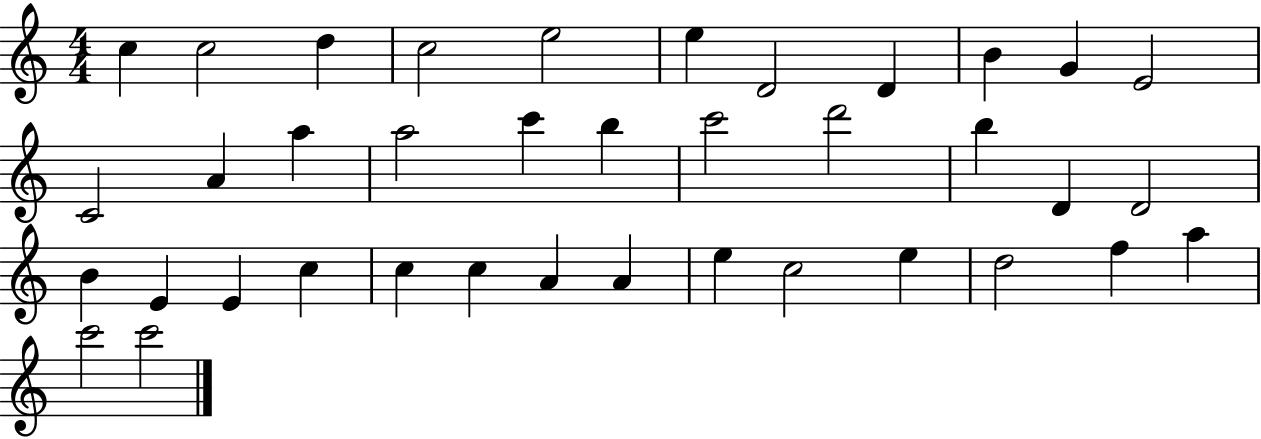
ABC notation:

X:1
T:
M:4/4
L:1/8
K:C
c2 c4 d2 | c4 e4 | e2 D4 D2 | B2 G2 E4 |
C4 A2 a2 | a4 c'2 b2 | c'4 d'4 | b2 D2 D4 |
B2 E2 E2 c2 | c2 c2 A2 A2 | e2 c4 e2 | d4 f2 a2 |
c'4 c'4 |]